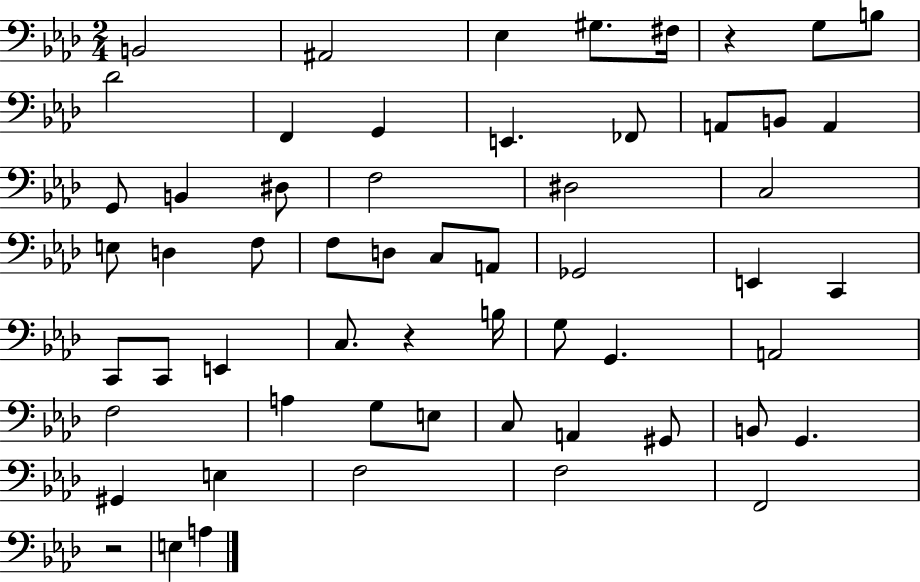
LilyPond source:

{
  \clef bass
  \numericTimeSignature
  \time 2/4
  \key aes \major
  b,2 | ais,2 | ees4 gis8. fis16 | r4 g8 b8 | \break des'2 | f,4 g,4 | e,4. fes,8 | a,8 b,8 a,4 | \break g,8 b,4 dis8 | f2 | dis2 | c2 | \break e8 d4 f8 | f8 d8 c8 a,8 | ges,2 | e,4 c,4 | \break c,8 c,8 e,4 | c8. r4 b16 | g8 g,4. | a,2 | \break f2 | a4 g8 e8 | c8 a,4 gis,8 | b,8 g,4. | \break gis,4 e4 | f2 | f2 | f,2 | \break r2 | e4 a4 | \bar "|."
}